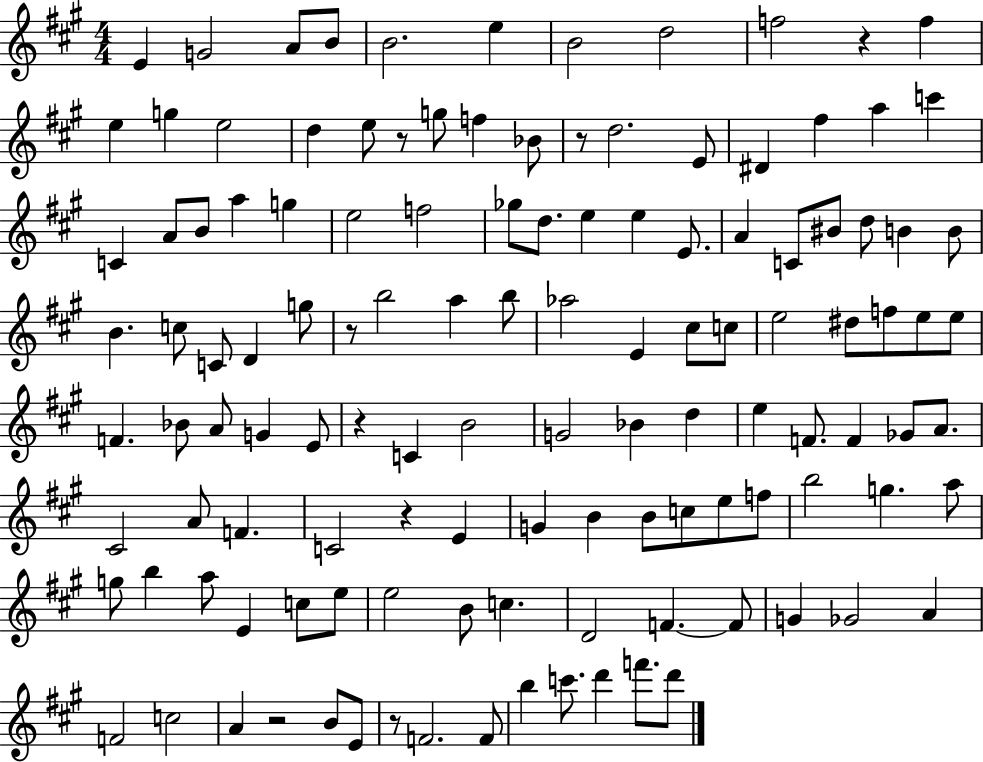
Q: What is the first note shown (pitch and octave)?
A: E4